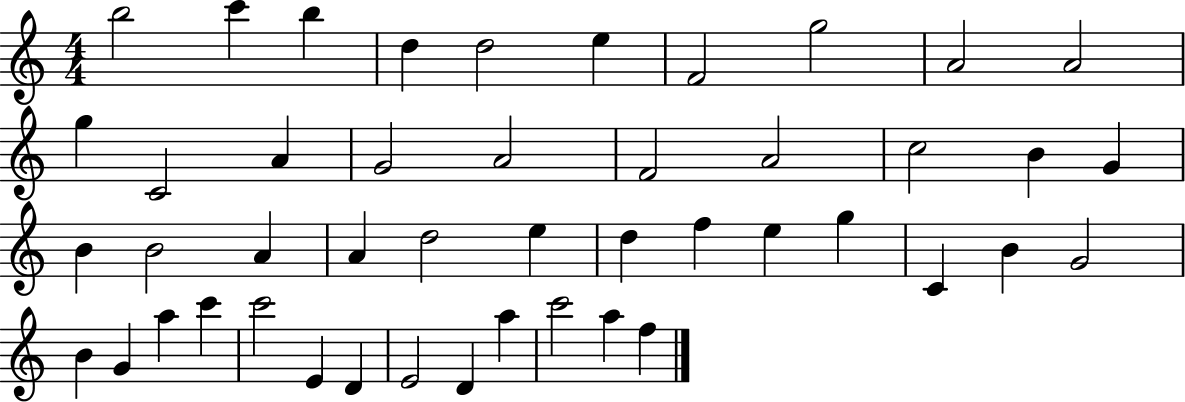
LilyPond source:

{
  \clef treble
  \numericTimeSignature
  \time 4/4
  \key c \major
  b''2 c'''4 b''4 | d''4 d''2 e''4 | f'2 g''2 | a'2 a'2 | \break g''4 c'2 a'4 | g'2 a'2 | f'2 a'2 | c''2 b'4 g'4 | \break b'4 b'2 a'4 | a'4 d''2 e''4 | d''4 f''4 e''4 g''4 | c'4 b'4 g'2 | \break b'4 g'4 a''4 c'''4 | c'''2 e'4 d'4 | e'2 d'4 a''4 | c'''2 a''4 f''4 | \break \bar "|."
}